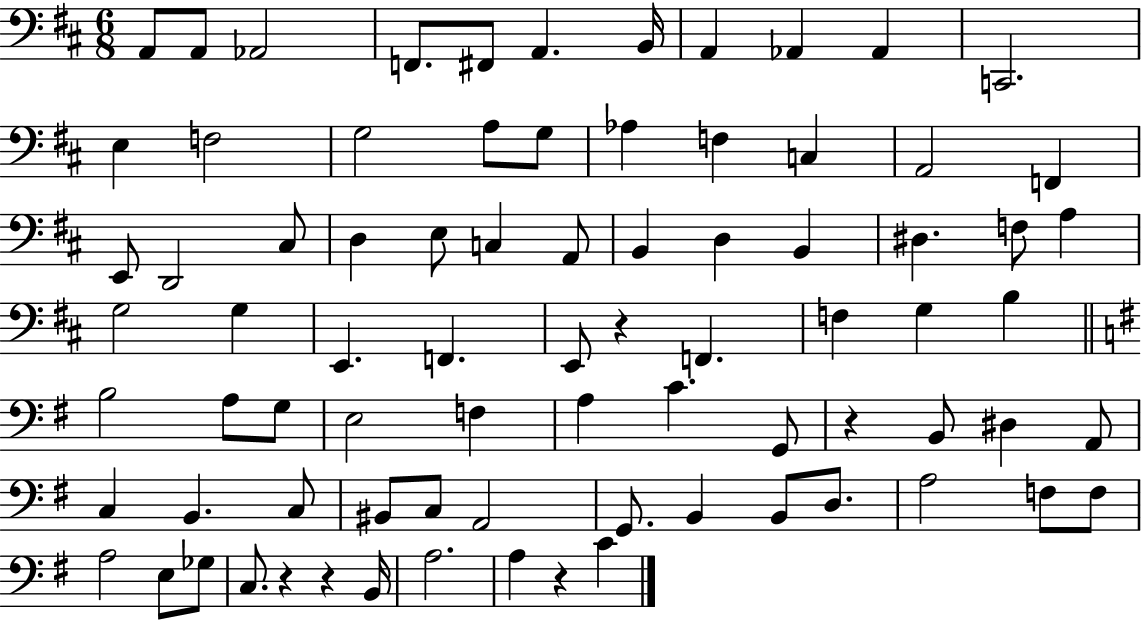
A2/e A2/e Ab2/h F2/e. F#2/e A2/q. B2/s A2/q Ab2/q Ab2/q C2/h. E3/q F3/h G3/h A3/e G3/e Ab3/q F3/q C3/q A2/h F2/q E2/e D2/h C#3/e D3/q E3/e C3/q A2/e B2/q D3/q B2/q D#3/q. F3/e A3/q G3/h G3/q E2/q. F2/q. E2/e R/q F2/q. F3/q G3/q B3/q B3/h A3/e G3/e E3/h F3/q A3/q C4/q. G2/e R/q B2/e D#3/q A2/e C3/q B2/q. C3/e B#2/e C3/e A2/h G2/e. B2/q B2/e D3/e. A3/h F3/e F3/e A3/h E3/e Gb3/e C3/e. R/q R/q B2/s A3/h. A3/q R/q C4/q